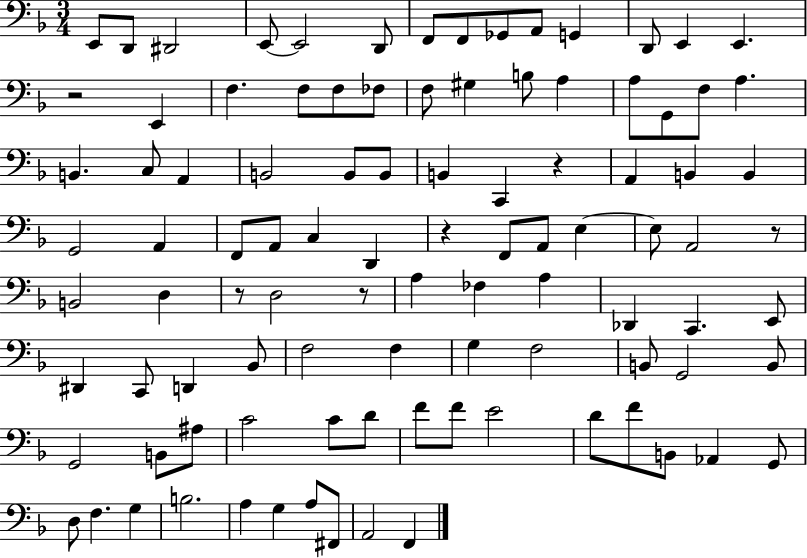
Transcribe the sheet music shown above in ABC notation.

X:1
T:
M:3/4
L:1/8
K:F clef=bass
E,, D,, ^D,,4 | E,,- E,,4 D,, | F,, F,, _G,, A,, =G,,2 | D,, E,,2 E,,3 |
z4 E,,2 | F,3 F, F, _F, | F, ^G,2 =B, A,2 | A, G,, F, A,3 |
=B,,3 C, A,,2 | =B,,4 =B,, =B,, | =B,,2 C,,2 z2 | A,,2 =B,,2 =B,,2 |
G,,4 A,,2 | F,, A,, C,2 D,,2 | z2 F,, A,, E,2- | E, A,,4 z |
=B,,4 D,2 | z D,4 z | A,2 _F,2 A,2 | _D,,2 C,,3 E,, |
^D,,2 C,, =D,,2 B,, | F,4 F,2 | G,2 F,4 | =B,, G,,4 =B,, |
G,,4 =B,, ^A, | C4 C D | F F E4 | D F =B,, _A,,2 G,, |
D, F,3 G,2 | =B,6 | A,2 G,2 A, ^F,, | A,,4 F,,2 |]